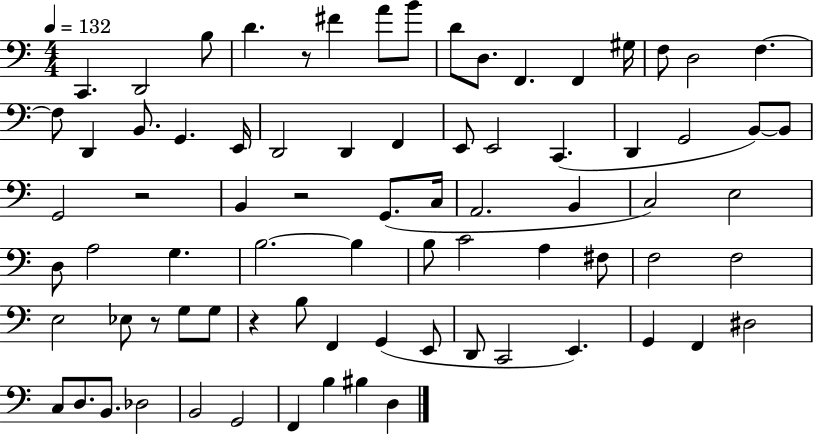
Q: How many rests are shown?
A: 5